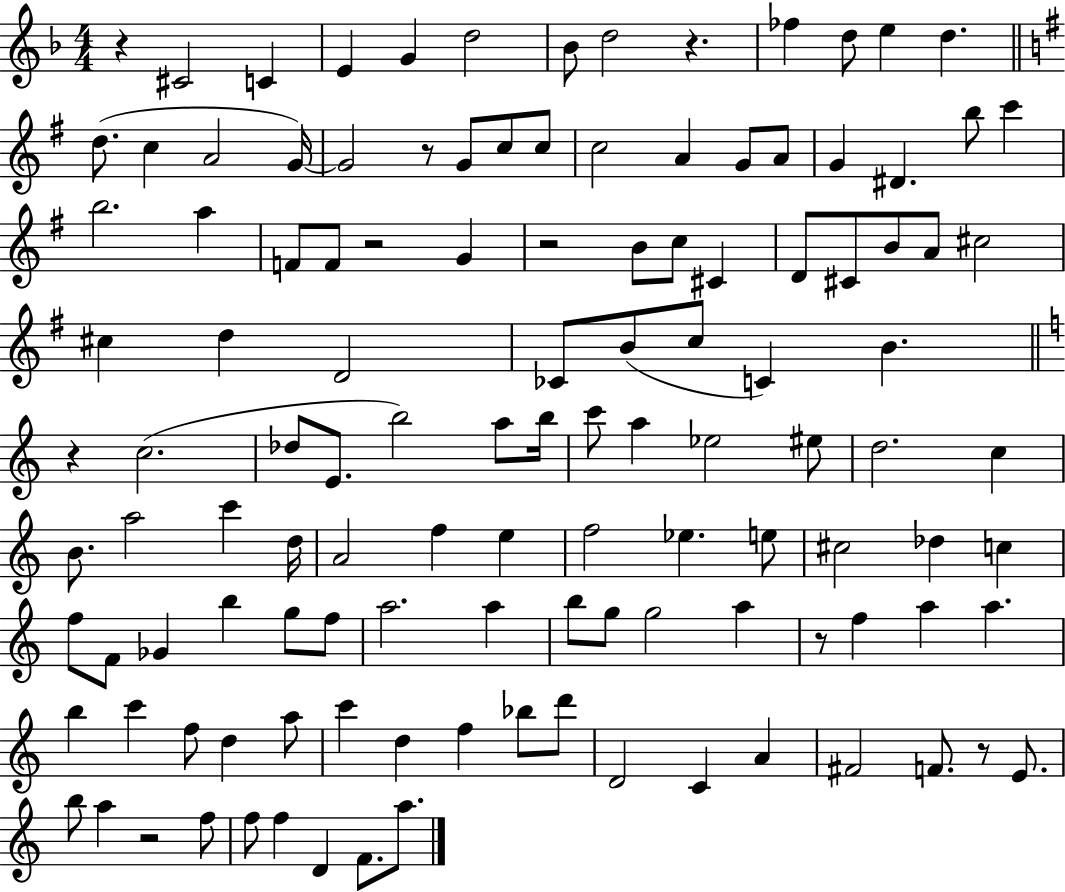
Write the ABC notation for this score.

X:1
T:
M:4/4
L:1/8
K:F
z2 ^C4 =C2 | E2 G2 d4 | B d4 z3 | _f2 d e2 d3 ||
K:G
(d3/2 c2 A4 G/2-) | G4 z G c c | c4 A2 G A | G2 ^D3 b c'2 |
b6 a2 | =F =F z4 G2 | z4 B c ^C2 | D ^C B A ^c4 |
^c2 d2 D4 | _C (B =c =C2) B3 ||
K:C
z2 (c6 | _d E3/2 b4) a b/2 | c' a2 _e4 ^e | d6 c2 |
B3/2 a4 c'2 d/2 | A4 f2 e2 | f4 _e3 =e | ^c4 _d2 =c2 |
f F _G2 b2 =g f | a6 a2 | b g g4 a2 | z f2 a2 a3 |
b2 c'2 f d2 a | c'2 d2 f2 _b d' | D4 C2 A2 | ^F4 =F3/2 z E3/2 |
b a2 z4 f | f f2 D2 F3/2 a3/2 |]